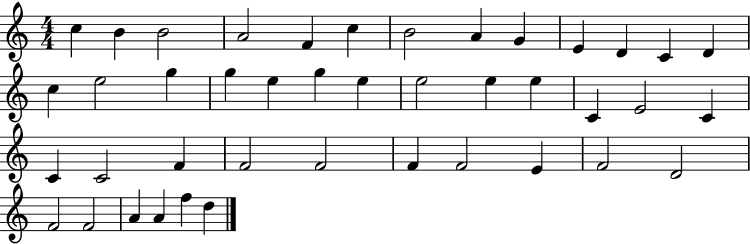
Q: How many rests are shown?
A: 0